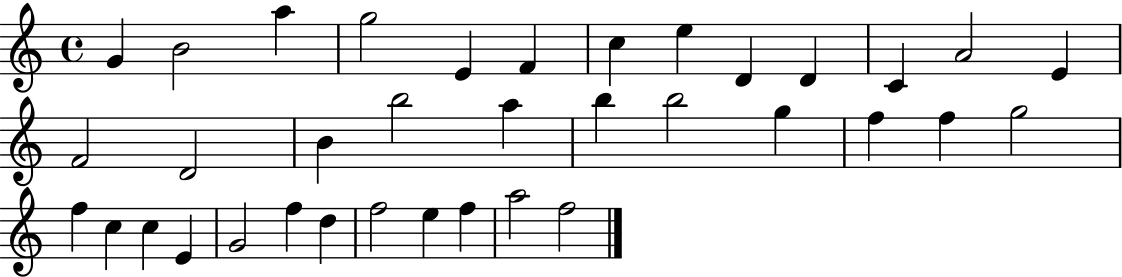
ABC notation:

X:1
T:
M:C
L:1/8
K:C
G2 B4 a2 | g4 E2 F2 | c2 e2 D2 D2 | C2 A4 E2 |
F4 D4 | B2 b4 a2 | b2 b4 g2 | f2 f2 g4 |
f2 c2 c2 E2 | G4 f2 d2 | f4 e2 f2 | a4 f4 |]